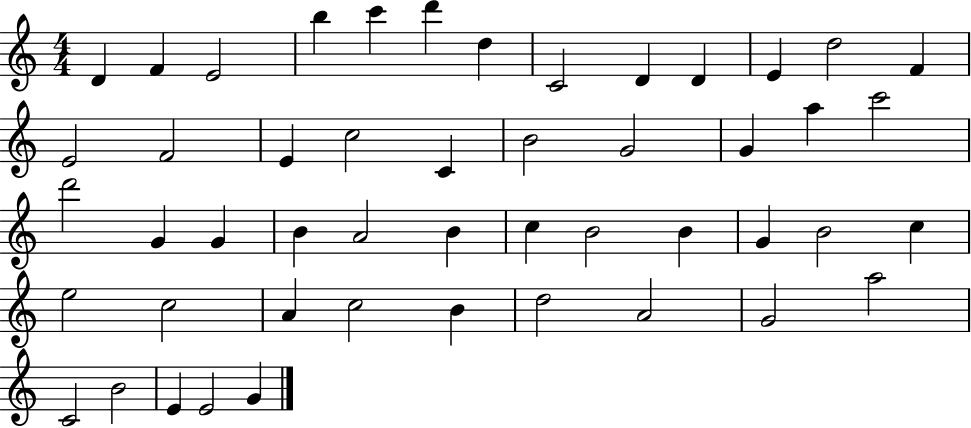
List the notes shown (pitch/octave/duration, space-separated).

D4/q F4/q E4/h B5/q C6/q D6/q D5/q C4/h D4/q D4/q E4/q D5/h F4/q E4/h F4/h E4/q C5/h C4/q B4/h G4/h G4/q A5/q C6/h D6/h G4/q G4/q B4/q A4/h B4/q C5/q B4/h B4/q G4/q B4/h C5/q E5/h C5/h A4/q C5/h B4/q D5/h A4/h G4/h A5/h C4/h B4/h E4/q E4/h G4/q